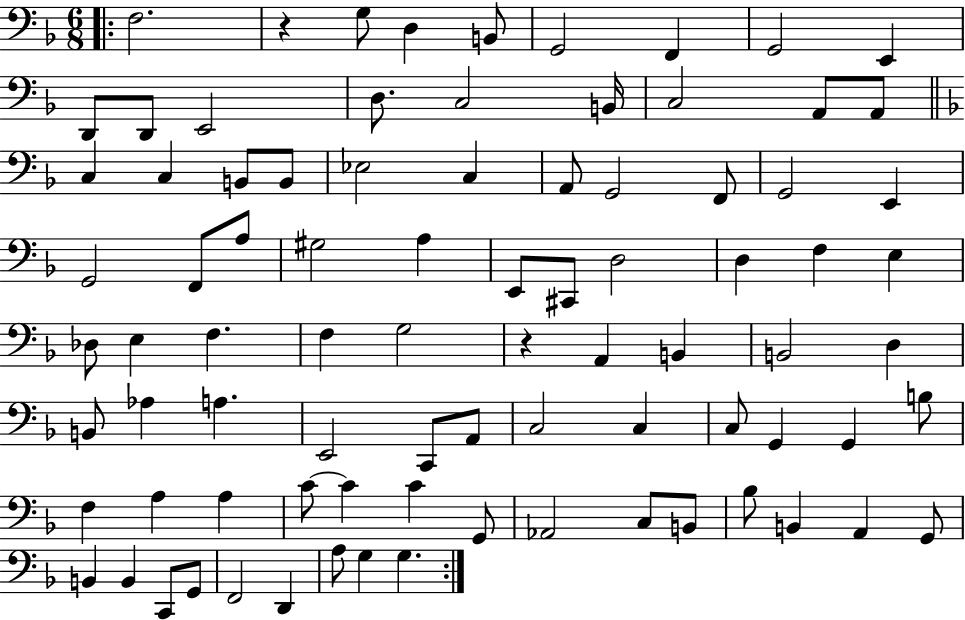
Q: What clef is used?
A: bass